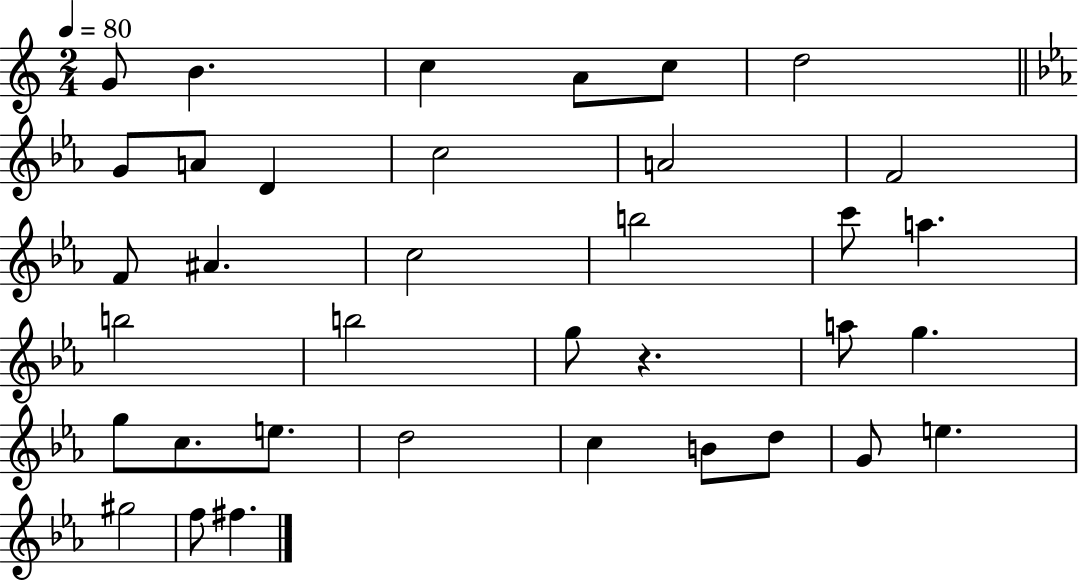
X:1
T:
M:2/4
L:1/8
Q:1/4=80
K:C
G B3 | c2 A c | d4 ||
K:Eb
G =A D2 | c4 | =A4 | F4 |
F ^A3 | c4 | =b4 | c' =a3 |
=b4 | =b4 | g z3 | =a g3 |
g c3/2 =e3/2 | d4 | c2 =B d | G =e3 |
^g4 | f ^f3 |]